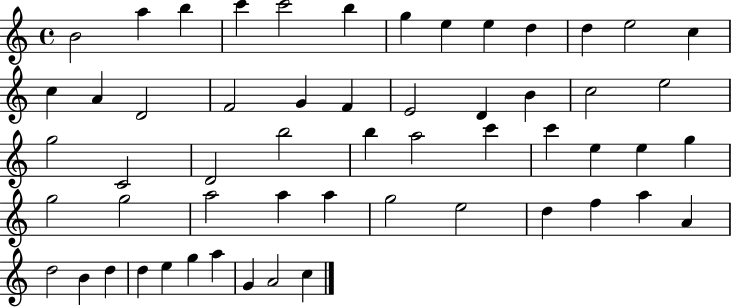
X:1
T:
M:C
L:1/8
K:C
B4 a2 b2 | c'2 c'4 b2 | g2 e2 e2 d2 | d2 e4 c2 |
c2 A2 D4 | F4 G2 F2 | E4 D2 B2 | c4 e4 |
g4 C4 | D4 b4 | b2 a4 c'2 | c'2 e2 e2 g2 |
g4 g4 | a4 a2 a2 | g4 e4 | d2 f2 a2 A2 |
d4 B2 d2 | d2 e2 g2 a2 | G2 A4 c2 |]